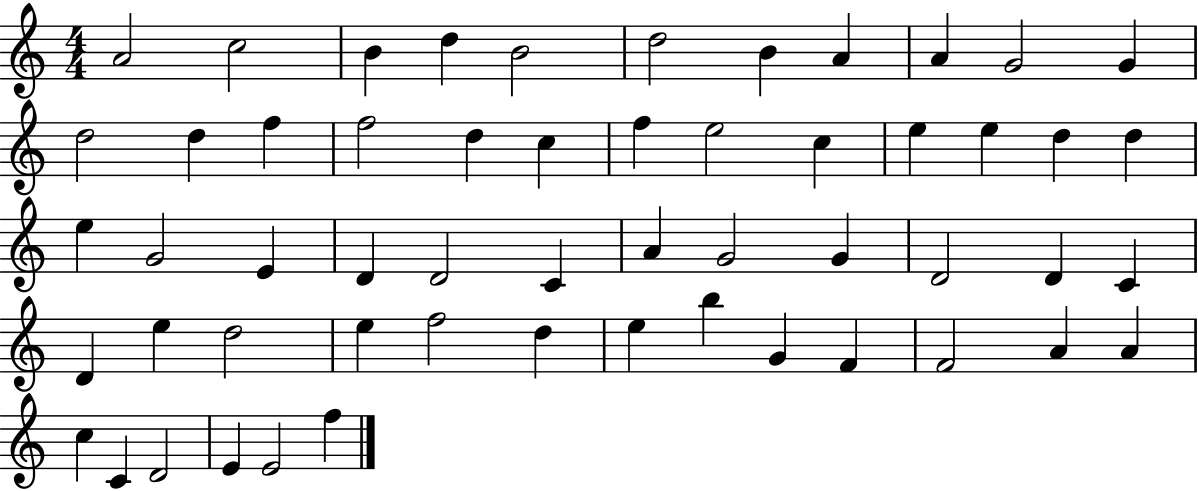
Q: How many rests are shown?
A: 0